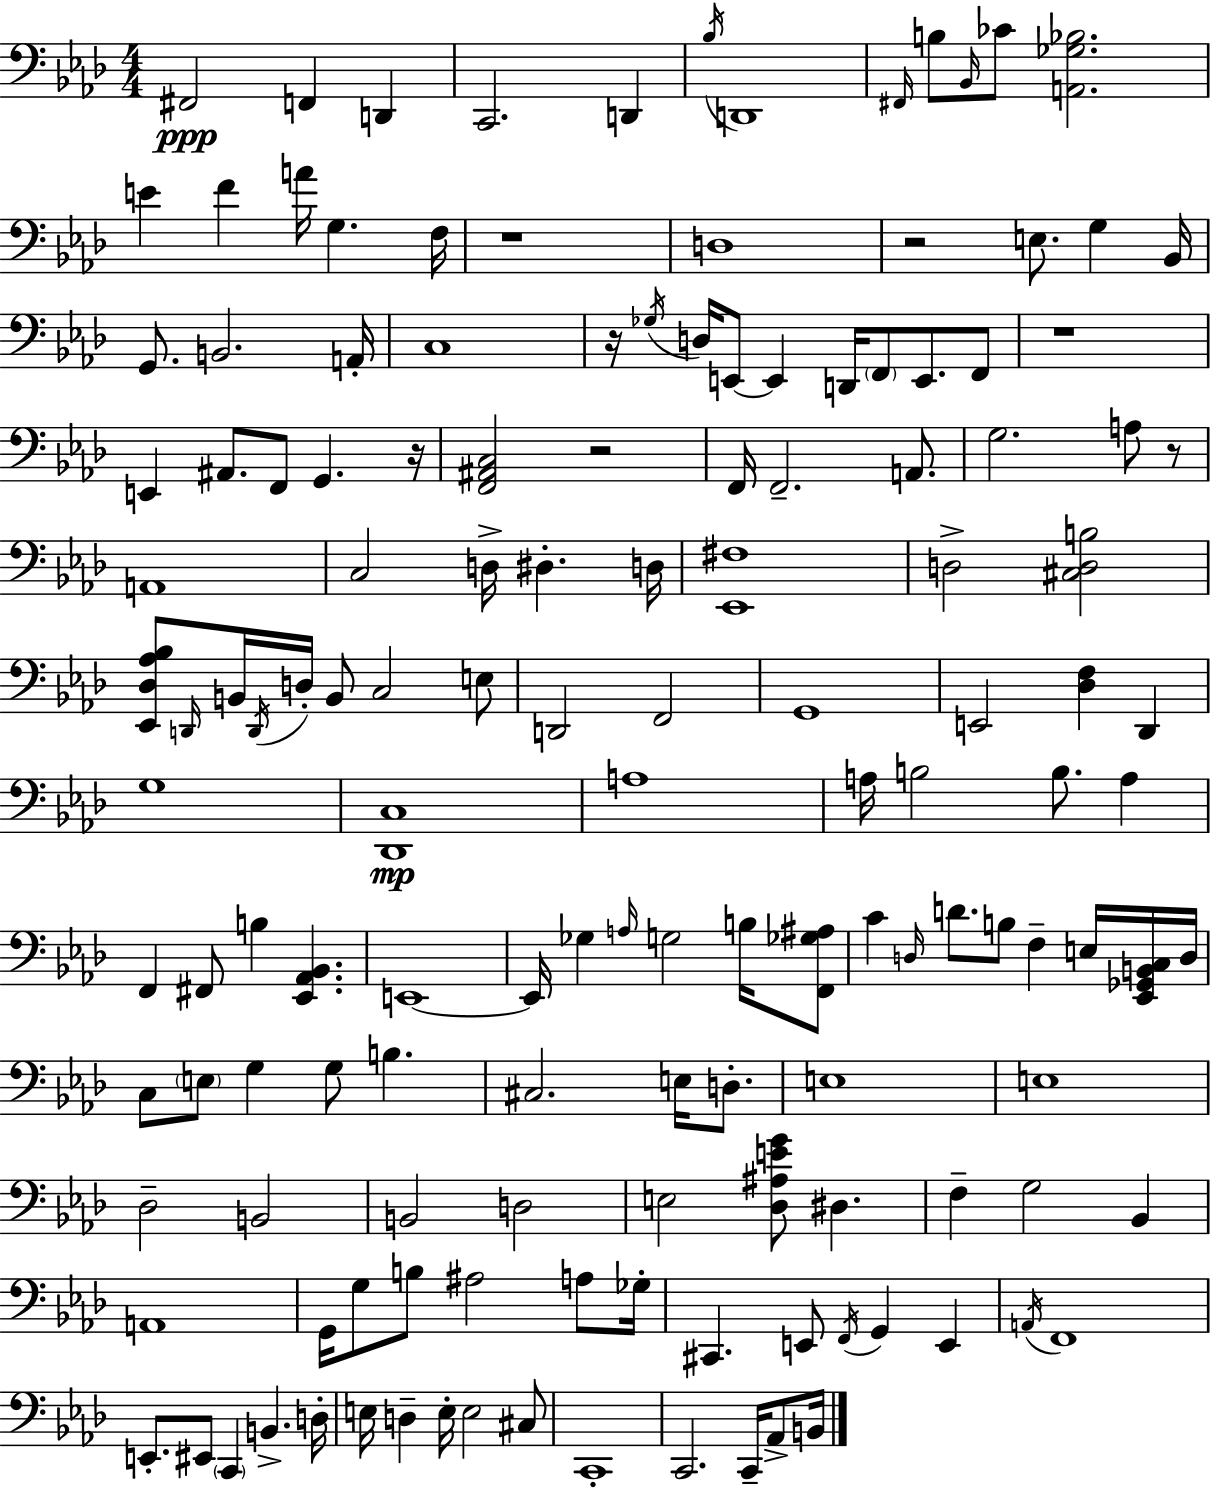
{
  \clef bass
  \numericTimeSignature
  \time 4/4
  \key aes \major
  fis,2\ppp f,4 d,4 | c,2. d,4 | \acciaccatura { bes16 } d,1 | \grace { fis,16 } b8 \grace { bes,16 } ces'8 <a, ges bes>2. | \break e'4 f'4 a'16 g4. f16 | r1 | d1 | r2 e8. g4 bes,16 | \break g,8. b,2. a,16-. | c1 | r16 \acciaccatura { ges16 } d16 e,8~ e,4 d,16 \parenthesize f,8 e,8. f,8 | r1 | \break e,4 ais,8. f,8 g,4. r16 | <f, ais, c>2 r2 | f,16 f,2.-- a,8. | g2. a8 r8 | \break a,1 | c2 d16-> dis4.-. d16 | <ees, fis>1 | d2-> <cis d b>2 | \break <ees, des aes bes>8 \grace { d,16 } b,16 \acciaccatura { d,16 } d16-. b,8 c2 e8 | d,2 f,2 | g,1 | e,2 <des f>4 des,4 | \break g1 | <des, c>1\mp | a1 | a16 b2 b8. a4 | \break f,4 fis,8 b4 <ees, aes, bes,>4. | e,1~ | e,16 ges4 \grace { a16 } g2 b16 <f, ges ais>8 | c'4 \grace { d16 } d'8. b8 f4-- e16 <ees, ges, b, c>16 d16 | \break c8 \parenthesize e8 g4 g8 b4. | cis2. e16 d8.-. | e1 | e1 | \break des2-- b,2 | b,2 d2 | e2 <des ais e' g'>8 dis4. | f4-- g2 bes,4 | \break a,1 | g,16 g8 b8 ais2 a8 ges16-. | cis,4. e,8 \acciaccatura { f,16 } g,4 e,4 | \acciaccatura { a,16 } f,1 | \break e,8.-. eis,8 \parenthesize c,4 b,4.-> d16-. | e16 d4-- e16-. e2 cis8 | c,1-. | c,2. c,16-- aes,8-> b,16 | \break \bar "|."
}